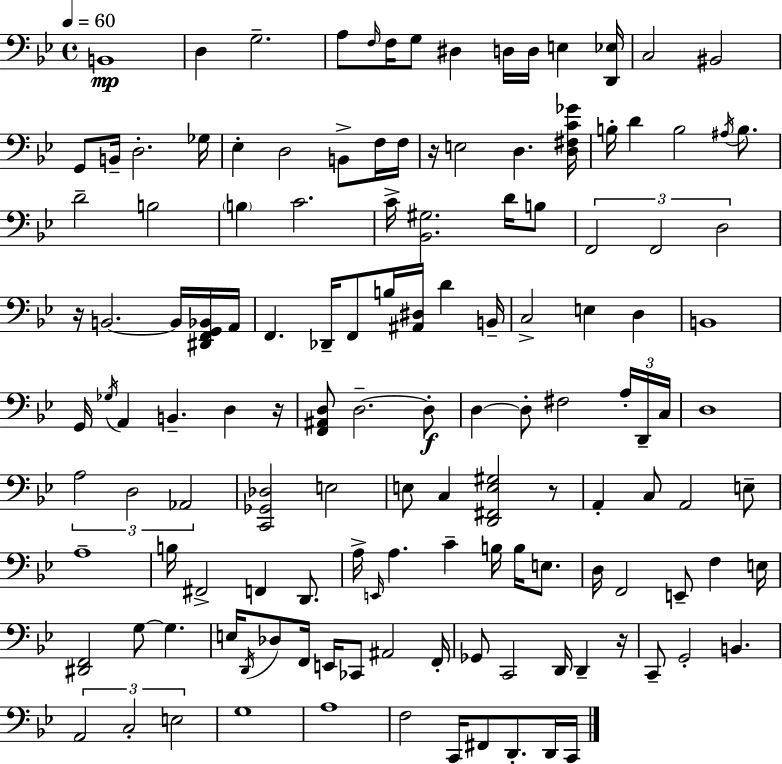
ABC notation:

X:1
T:
M:C
L:1/8
Q:1/4=60
K:Bb clef=bass
!mp!=B,,8 | D,2 !tenuto!G,6 | A, {F,/2} F,/2 G, ^D,2 =D,/2 =D,/2 =E,2 [=D,,_E,]/2 | C,4 ^B,,4 |
G,, !tenuto!=B,,/2 .D,6 _G,/2 | .E,2 D,4 !accent!=B,, F,/2 F,/2 | z/2 =E,4 D,3 [D,^F,C_G]/2 | .=B,/2 D2 =B,4 {/^A,/2} =B,3/2 |
!tenuto!D4 =B,4 | =B,2 C6 | !accent!C/2 [B,,^G,]6 D/2 =B, | (3F,,4 F,,4 D,4 |
z/2 =B,,6- =B,,/2 [^D,,F,,G,,_B,,]/2 A,,/2 | F,,3 !tenuto!_D,,/2 F,, =B,/2 [^A,,^D,]/2 =D2 !tenuto!=B,,/2 | !accent!C,4 =E,2 D,2 | =B,,8 |
G,,/2 {/_G,/2} A,,2 !tenuto!=B,,3 D,2 z/2 | [F,,^A,,D,] !tenuto!D,6- !f!.D, | D,2- .D, ^F,4 (3.A,/2 !tenuto!D,,/2 C,/2 | D,8 |
(3A,4 D,4 _A,,4 | [C,,_G,,_D,]4 =E,4 | =E, C,2 [D,,^F,,=E,^G,]4 z | .A,,2 C, A,,4 !tenuto!=E, |
!tenuto!A,8 | =B,/2 !accent!^F,,4 =F,,2 D,,3/2 | !accent!A,/2 {=E,,/2} A,3 !tenuto!C2 =B,/2 =B,/2 =E,3/2 | D,/2 F,,4 !tenuto!=E,, F,2 =E,/2 |
[^D,,F,,]4 G,- G,3 | =E,/2 {/D,,/2} _D, F,,/2 =E,,/2 _C,, ^A,,4 .F,,/2 | _G,, C,,4 D,,/2 !tenuto!D,,2 z/2 | !tenuto!C,, .G,,4 =B,,3 |
(3A,,4 .C,4 =E,4 | G,8 | A,8 | F,4 C,,/2 ^F,, .D,,3/2 D,,/2 C,,/2 |]